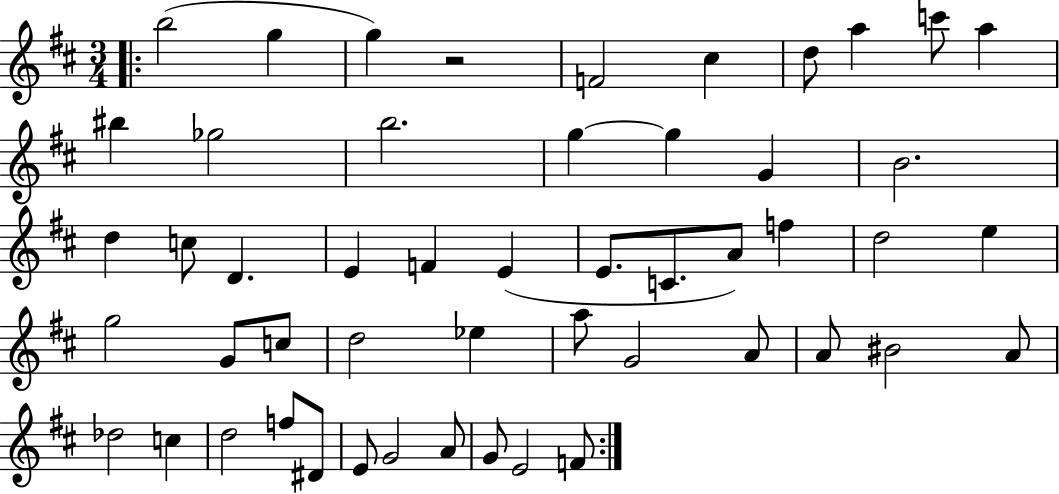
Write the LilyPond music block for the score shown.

{
  \clef treble
  \numericTimeSignature
  \time 3/4
  \key d \major
  \repeat volta 2 { \bar ".|:" b''2( g''4 | g''4) r2 | f'2 cis''4 | d''8 a''4 c'''8 a''4 | \break bis''4 ges''2 | b''2. | g''4~ g''4 g'4 | b'2. | \break d''4 c''8 d'4. | e'4 f'4 e'4( | e'8. c'8. a'8) f''4 | d''2 e''4 | \break g''2 g'8 c''8 | d''2 ees''4 | a''8 g'2 a'8 | a'8 bis'2 a'8 | \break des''2 c''4 | d''2 f''8 dis'8 | e'8 g'2 a'8 | g'8 e'2 f'8 | \break }
}